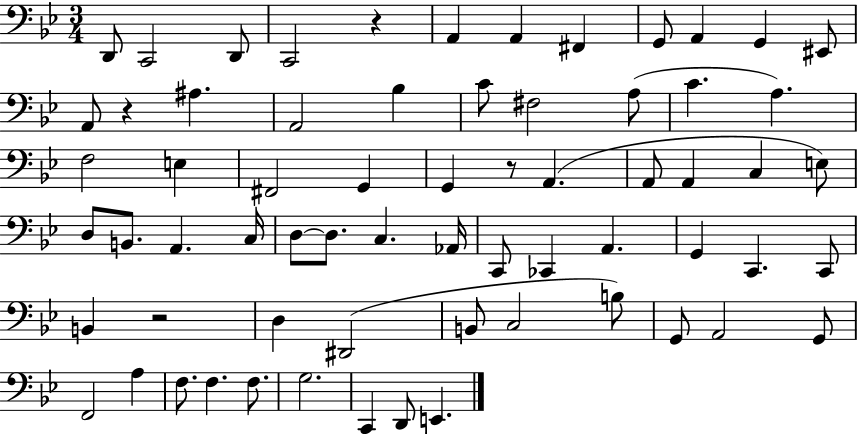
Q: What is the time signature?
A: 3/4